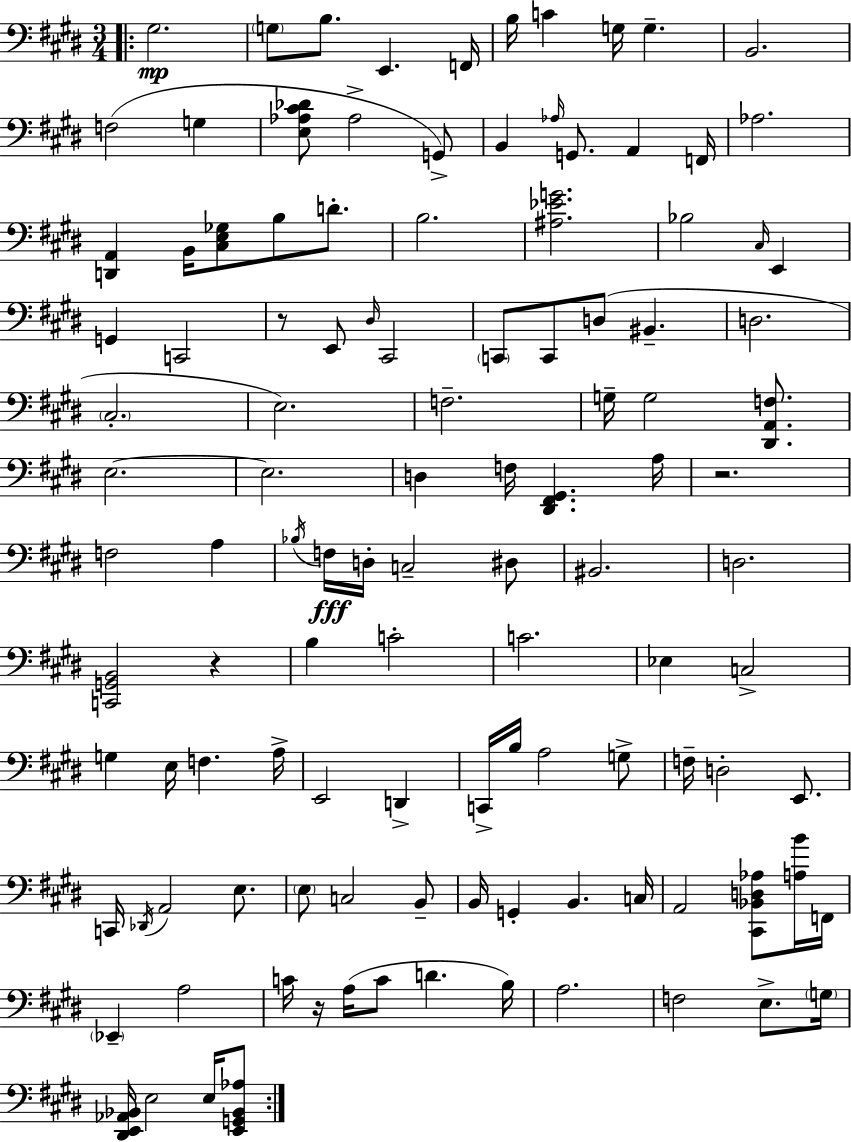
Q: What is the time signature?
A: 3/4